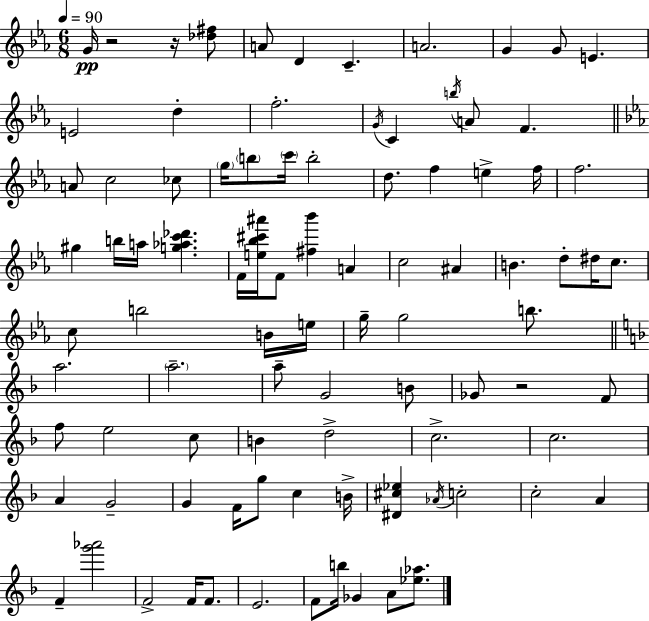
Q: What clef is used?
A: treble